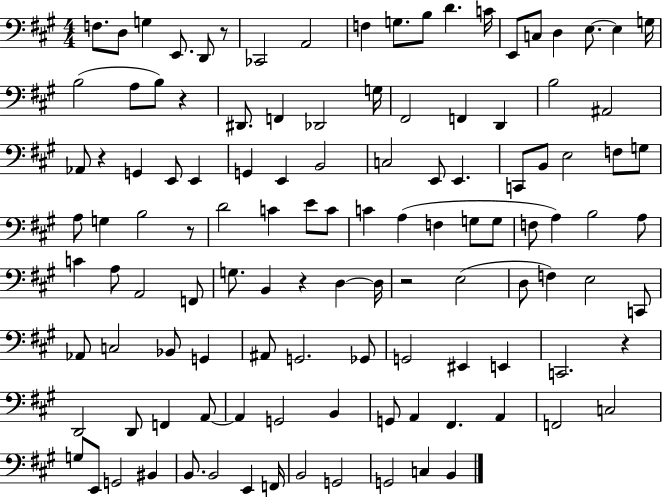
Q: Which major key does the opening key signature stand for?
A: A major